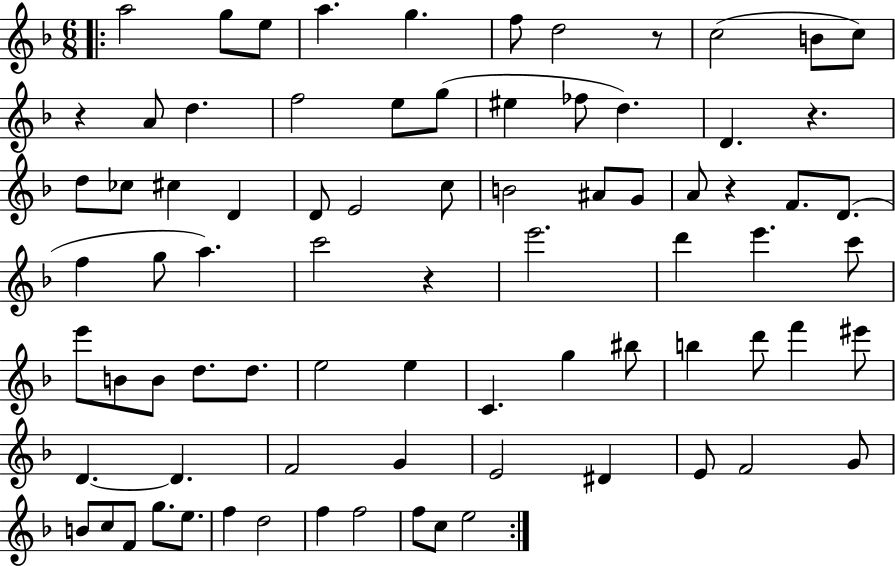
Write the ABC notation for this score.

X:1
T:
M:6/8
L:1/8
K:F
|: a4 g e | a3 g3 | f d4 z | (c4 =B c) |
z2 A d3 | f4 e (g | ^e2 _f d3) | D3 z3 |
d _c ^c2 D2 | D E4 c | =B4 ^A G | A z2 F3/2 (D3/2 |
f2 g a3) | c'4 z2 | e'6 | d'2 e'3 c' |
e' =B =B d3/2 d3/2 | e4 e2 | C3 g2 ^b | =b2 d' f'2 ^e' |
D3- D3 | F4 G2 | E4 ^D2 | E F4 G |
=B c F g3/2 e3/2 | f2 d4 | f2 f4 | f c e4 :|